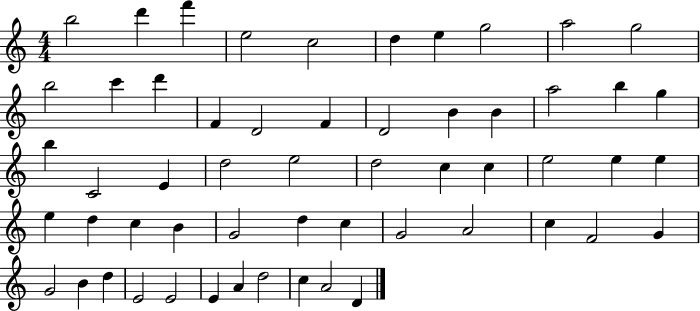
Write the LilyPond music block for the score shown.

{
  \clef treble
  \numericTimeSignature
  \time 4/4
  \key c \major
  b''2 d'''4 f'''4 | e''2 c''2 | d''4 e''4 g''2 | a''2 g''2 | \break b''2 c'''4 d'''4 | f'4 d'2 f'4 | d'2 b'4 b'4 | a''2 b''4 g''4 | \break b''4 c'2 e'4 | d''2 e''2 | d''2 c''4 c''4 | e''2 e''4 e''4 | \break e''4 d''4 c''4 b'4 | g'2 d''4 c''4 | g'2 a'2 | c''4 f'2 g'4 | \break g'2 b'4 d''4 | e'2 e'2 | e'4 a'4 d''2 | c''4 a'2 d'4 | \break \bar "|."
}